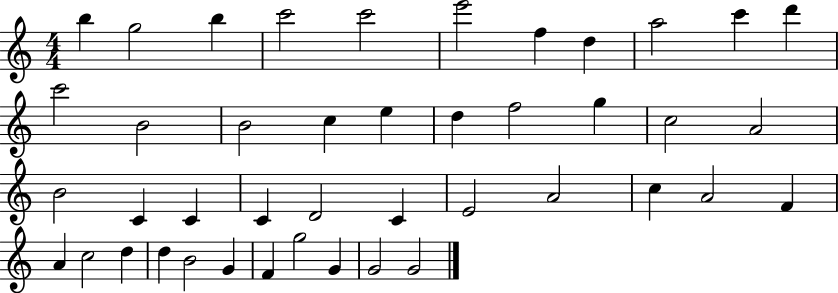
B5/q G5/h B5/q C6/h C6/h E6/h F5/q D5/q A5/h C6/q D6/q C6/h B4/h B4/h C5/q E5/q D5/q F5/h G5/q C5/h A4/h B4/h C4/q C4/q C4/q D4/h C4/q E4/h A4/h C5/q A4/h F4/q A4/q C5/h D5/q D5/q B4/h G4/q F4/q G5/h G4/q G4/h G4/h